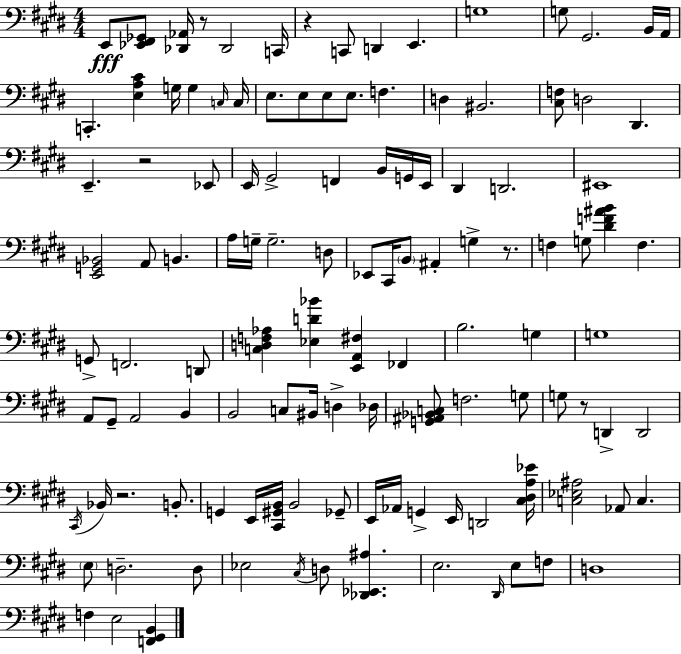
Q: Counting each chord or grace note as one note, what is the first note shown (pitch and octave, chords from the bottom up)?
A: E2